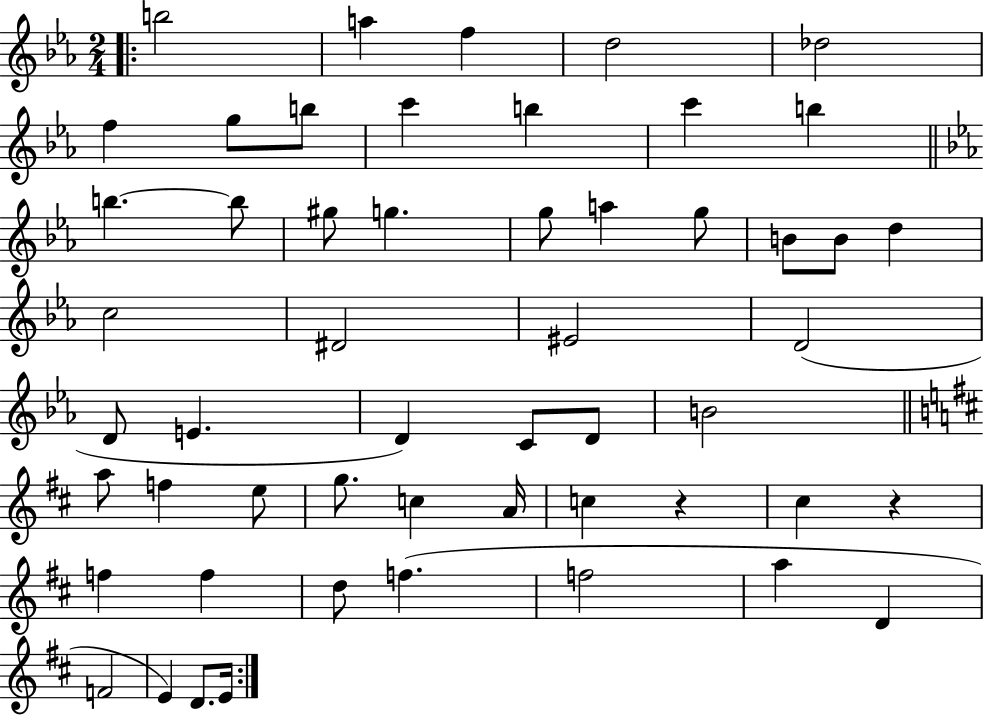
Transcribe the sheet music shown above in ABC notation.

X:1
T:
M:2/4
L:1/8
K:Eb
|: =b4 | =a2 f2 | d4 | _d4 |
f2 g =b | c'2 =b2 | c'2 =b2 ||
K:Cm
=b3- =b | ^g =g3 | g =a2 g | =B =B d2 |
c4 | ^D4 | ^E4 | (D4 |
D =E3 | D2) C D | =B4 ||
K:D
a =f2 e | g3/2 =c2 A/2 | =c2 z2 | c2 z2 |
=f2 =f2 | d (=f3 | =f4 | a2 D2 |
=F4 | E2) D3/2 E/2 :|